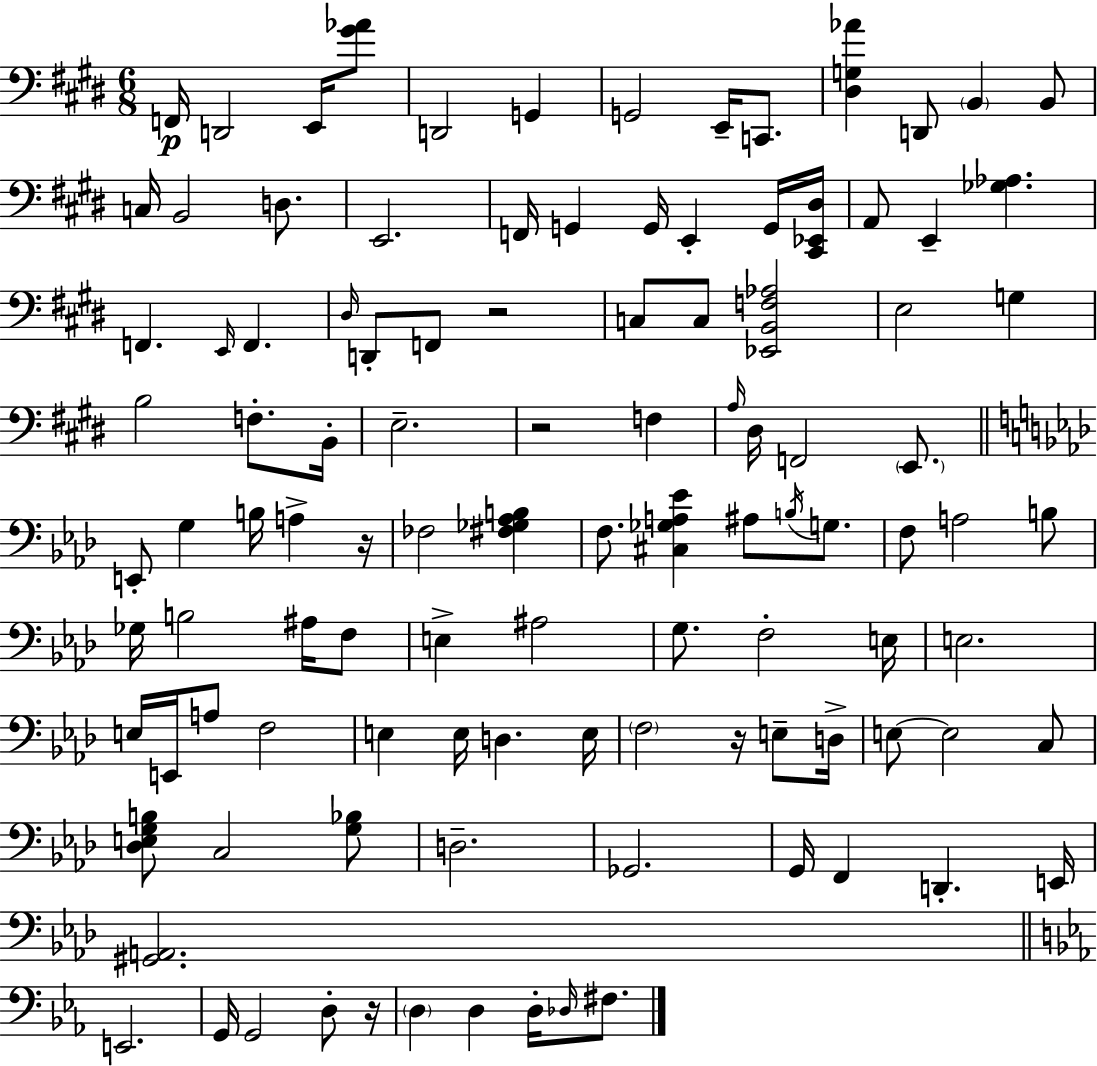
X:1
T:
M:6/8
L:1/8
K:E clef=bass
!p!=F,,/2 =D,,4 E,,/2 [G_A] | =D,,4 =G,,2 | =G,,4 !tenuto!E,,/2 =C,,3/2 | [D,=G,_A]2 =D,, B,,2 B,, |
=C,/2 B,,4 =D,3/2 | E,,6 | =F,,/2 =G,,2 =G,,/2 .E,,2 =G,,/2 [C,,_E,,D,]/2 | A,, !tenuto!E,,2 [_G,_A,]3 |
=F,,3 {E,,/2} =F,,3 | {D,/2} .=D,, =F,, z4 | =C, =C, [_E,,B,,=F,_A,]4 | E,4 =G,2 |
B,4 .=F,3/2 .B,,/2 | !tenuto!E,6 | z4 =F,2 | {A,/2} D,/2 =F,,4 E,,3/2 ||
K:Ab clef=bass
.=E,, G,2 =B,/2 !accent!=A,2 z/2 | _F,4 [^F,_G,A,=B,]2 | F,3/2 [^C,_G,=A,E]2 ^A, {/=B,/2} =G,3/2 | F, =A,4 =B, |
_G,/2 =B,4 ^A,/2 F, | !accent!=E,2 ^A,4 | G,3/2 .F,4 =E,/2 | =E,6 |
=E,/2 =E,,/2 =A, F,4 | =E,2 =E,/2 =D,3 =E,/2 | F,4 z/2 !tenuto!=E, !accent!=D,/2 | =E,- =E,4 C, |
[D,=E,G,=B,] C,4 [G,_B,] | !tenuto!=D,6 | _G,,6 | G,,/2 F,,2 .=D,,3 =E,,/2 |
[^G,,=A,,]6 ||
K:Cm clef=bass
=E,,6 | G,,/2 G,,4 .D, z/2 | D,2 D,2 .D,/2 {_D,/2} ^F,3/2 |]